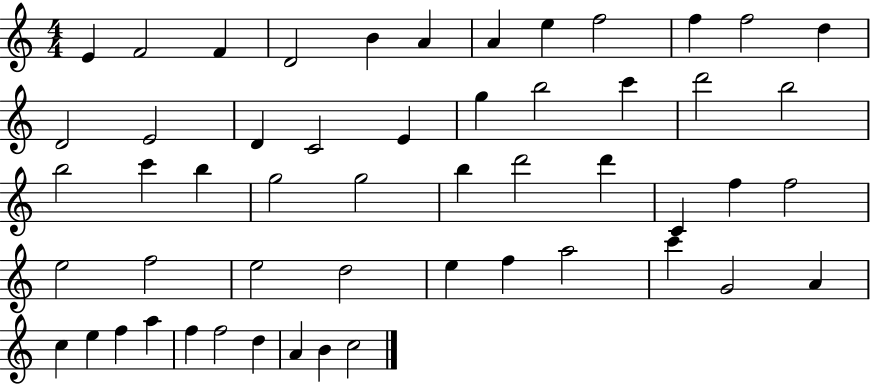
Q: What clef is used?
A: treble